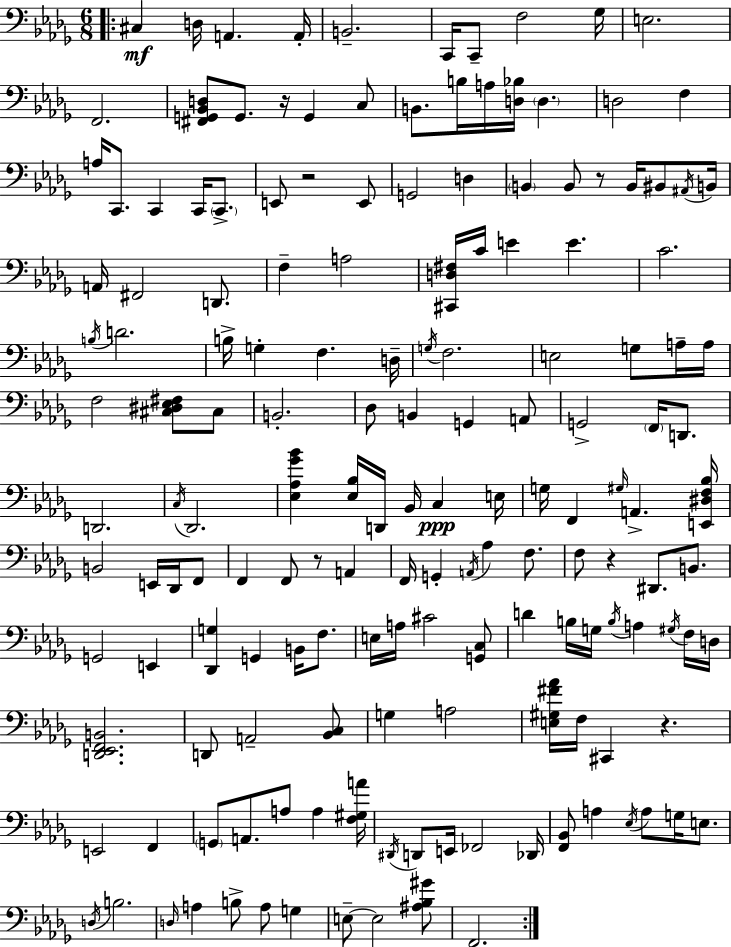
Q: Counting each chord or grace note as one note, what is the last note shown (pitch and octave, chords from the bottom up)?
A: F2